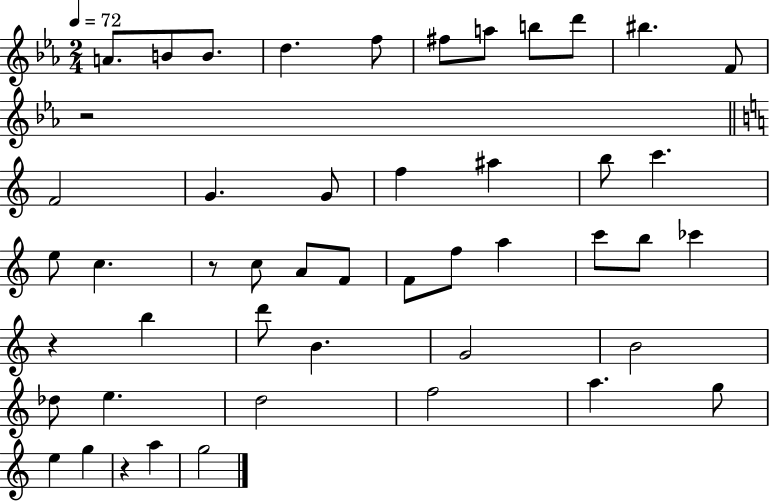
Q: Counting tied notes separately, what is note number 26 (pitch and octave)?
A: A5